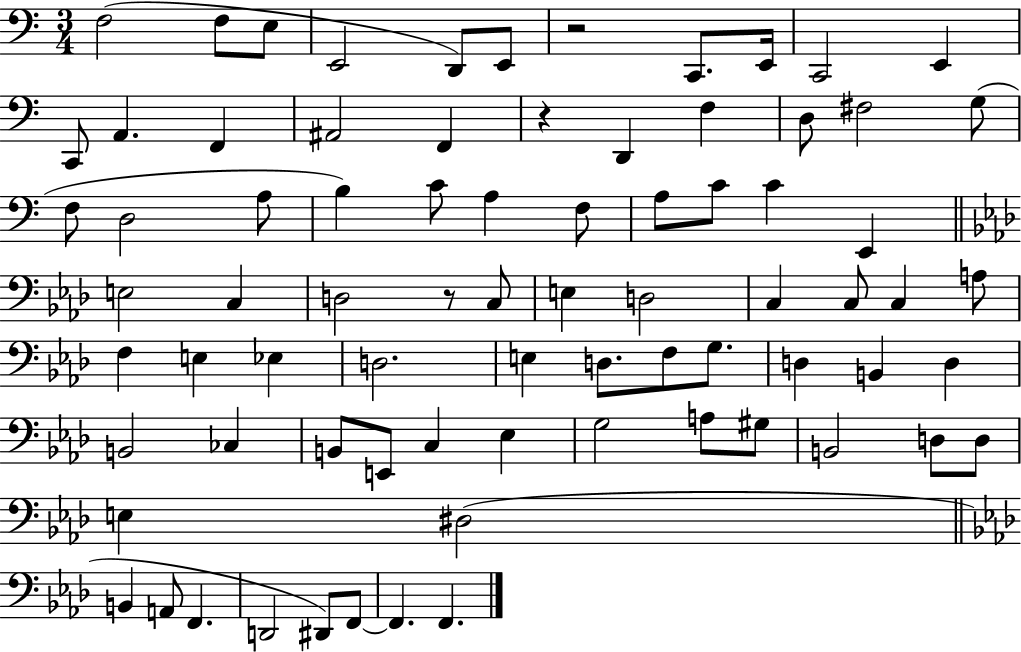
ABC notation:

X:1
T:
M:3/4
L:1/8
K:C clef=bass
(F,4 F, E, | E,,4 D,,) E,, | z4 C,,3/2 E,,/2 | C,,4 E,,2 |
C,, A,,3 F,,2 | ^A,,4 F,,2 | z2 D,,2 F,2 | D, ^F,4 (G, |
F, D,4 A, | B,2) C A,2 F, | A, C C2 E,,2 ||
K:Fm clef=bass
=E,4 C,2 | =D,4 z C, | =E,2 =D,4 | C,2 C, C,2 =A, |
F,2 =E,2 _E,2 | =D,6 | =E,2 =D,3/2 F, G,3/2 | =D,2 =B,,2 =D,2 |
=B,,4 _C,2 | =B,, =E,, C,2 _E,2 | G,4 =A, ^G, | =B,,4 =D, =D, |
=E,2 (^D,4 ||
K:Ab clef=bass
=B,,2 =A,, F,,3 | =D,,4 ^D,,) F,,- | F,,3 F,,3 |]